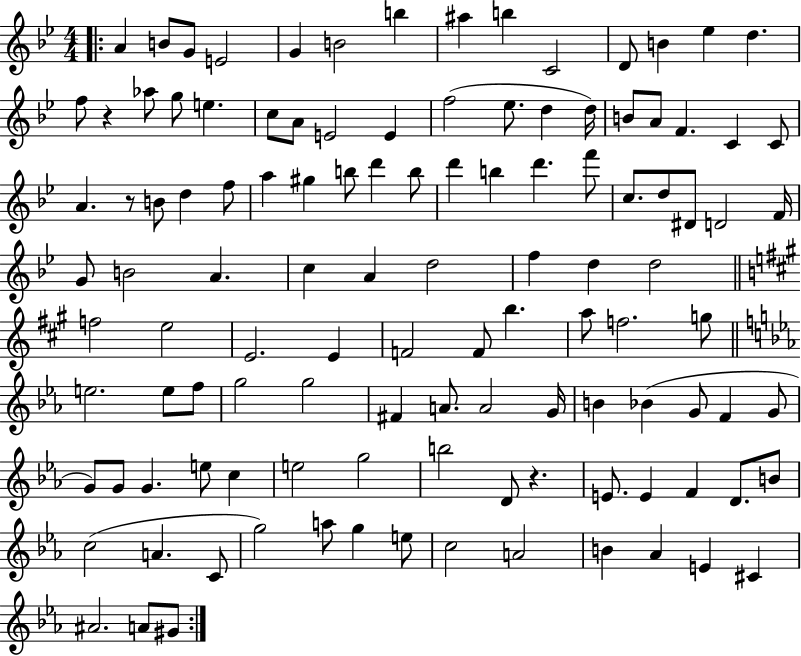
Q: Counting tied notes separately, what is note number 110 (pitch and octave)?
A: A#4